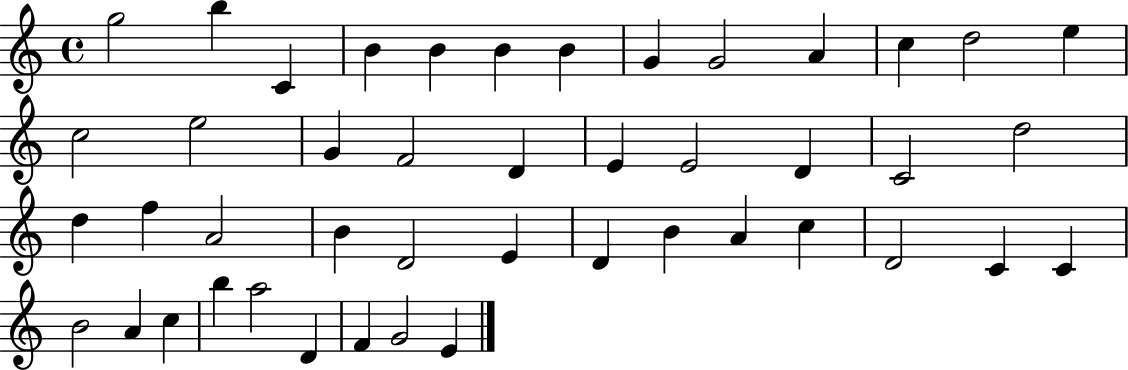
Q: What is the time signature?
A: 4/4